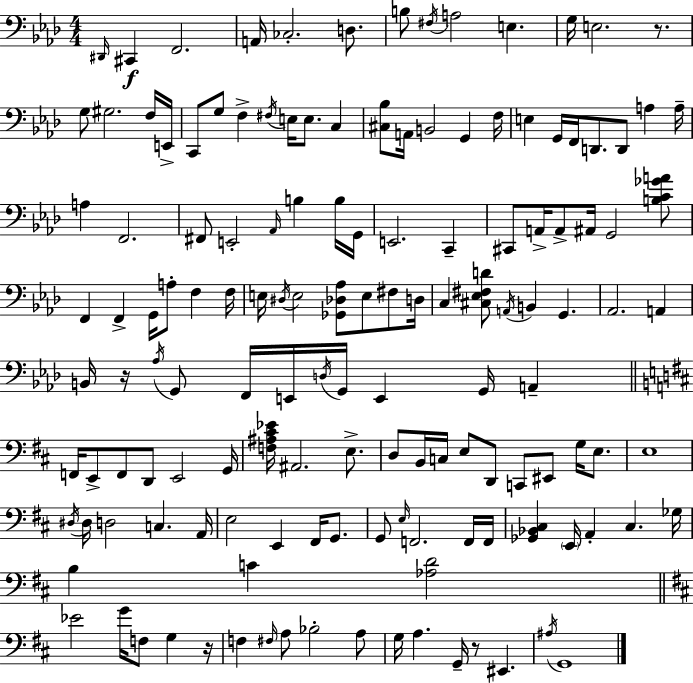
{
  \clef bass
  \numericTimeSignature
  \time 4/4
  \key f \minor
  \grace { dis,16 }\f cis,4 f,2. | a,16 ces2.-. d8. | b8 \acciaccatura { fis16 } a2 e4. | g16 e2. r8. | \break g8 gis2. f16 e,16-> | c,8 g8 f4-> \acciaccatura { fis16 } e16 e8. c4 | <cis bes>8 a,16 b,2 g,4 f16 | e4 g,16 f,16 d,8. d,8 a4 a16-- | \break a4 f,2. | fis,8 e,2-. \grace { aes,16 } b4 b16 g,16 | e,2. c,4-- | cis,8 a,16-> a,8-> ais,16 g,2 <b c' ges' a'>8 | \break f,4 f,4-> g,16 a8-. f4 f16 | e16 \acciaccatura { dis16 } e2 <ges, des aes>8 e8 fis8 d16 | c4 <cis ees fis d'>8 \acciaccatura { a,16 } b,4 g,4. | aes,2. a,4 | \break b,16 r16 \acciaccatura { aes16 } g,8 f,16 e,16 \acciaccatura { d16 } g,16 e,4 g,16 a,4-- | \bar "||" \break \key b \minor f,16 e,8-> f,8 d,8 e,2 g,16 | <f ais cis' ees'>16 ais,2. e8.-> | d8 b,16 c16 e8 d,8 c,8 eis,8 g16 e8. | e1 | \break \acciaccatura { dis16 } dis16 d2 c4. a,16 | e2 e,4 fis,16 g,8. | g,8 \grace { e16 } f,2. f,16 f,16 | <ges, bes, cis>4 \parenthesize e,16 a,4-. cis4. ges16 | \break b4 c'4 <aes d'>2 | \bar "||" \break \key b \minor ees'2 g'16 f8 g4 r16 | f4 \grace { fis16 } a8 bes2-. a8 | g16 a4. g,16-- r8 eis,4. | \acciaccatura { ais16 } g,1 | \break \bar "|."
}